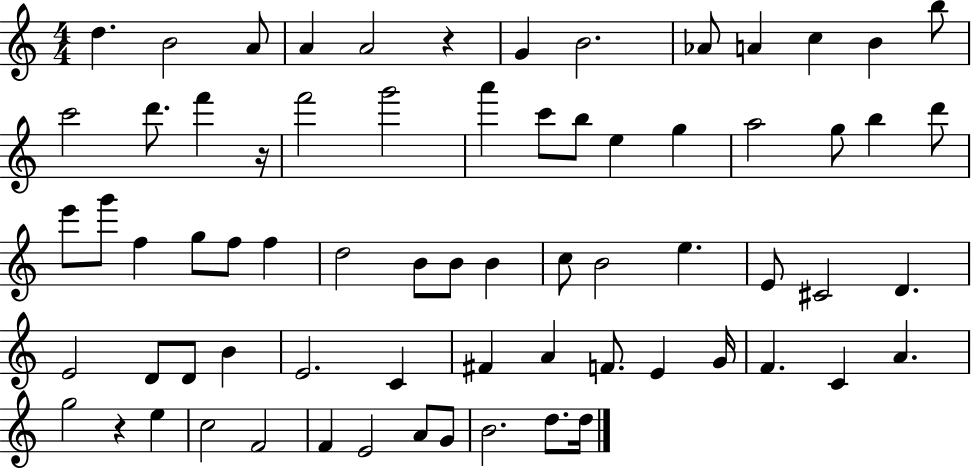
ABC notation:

X:1
T:
M:4/4
L:1/8
K:C
d3 B4 A | A2 A4 z2 | G2 B6 | _A =A2 c2 B2 b |
c'4 d'3/2 f'2 z/2 | f'4 g'4 | a'2 c' b e2 g2 | a4 g b2 d' |
e' g' f2 g f f2 | d4 B B B2 | c B4 e3 | E ^C4 D3 |
E4 D D B2 | E6 C2 | ^F2 A2 =F3/2 E2 G/2 | F3 C2 A3 |
g4 z2 e2 | c4 F4 | F2 E4 A G | B6 d3/2 d/2 |]